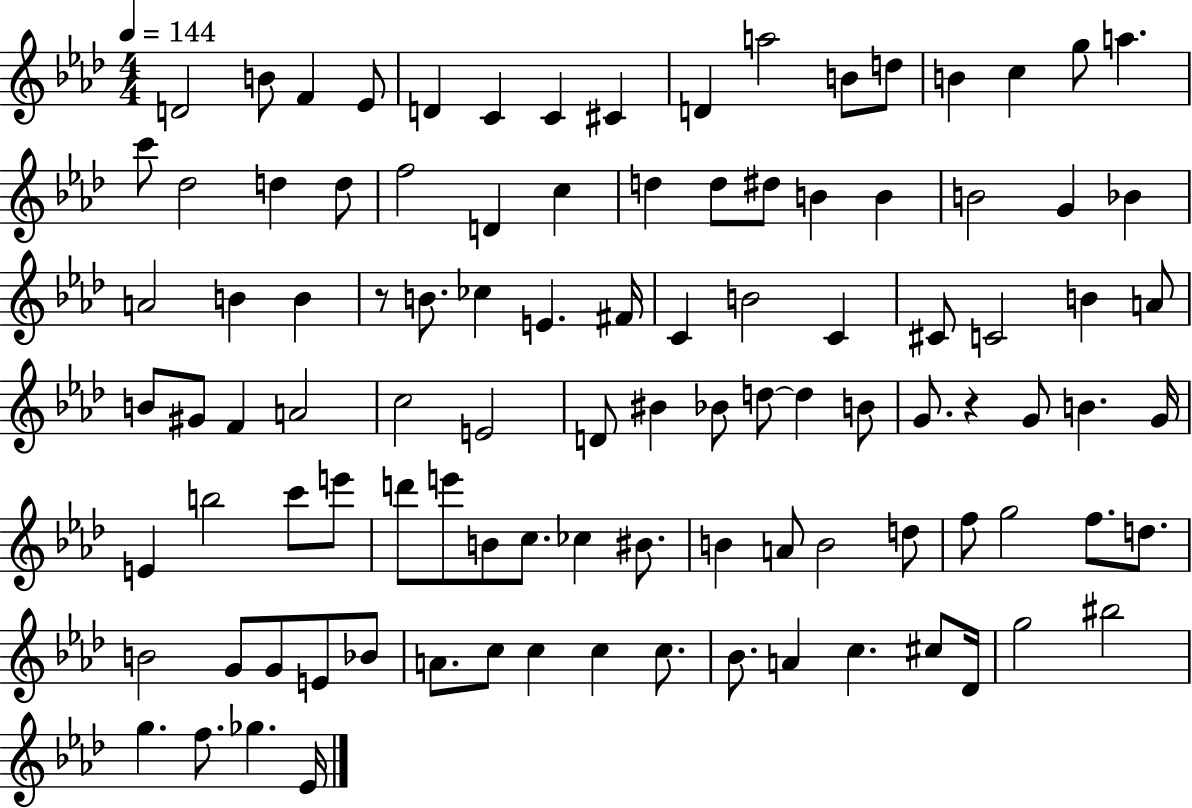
X:1
T:
M:4/4
L:1/8
Q:1/4=144
K:Ab
=D4 =B F2 E | =D2 C2 C2 ^C2 | =D2 =a4 =B =d | =B2 c2 g =a3 |
c' d4 =d2 =d | f4 =D2 c2 | =d2 =d ^d =B2 =B2 | =B4 G2 _B2 |
=A4 =B2 =B2 | z =B3/2 _c2 =E3 ^F/2 | C2 =B4 C2 | ^C =C4 =B2 =A |
=B ^G F2 =A4 | c4 =E4 | =D ^B2 _B =d- =d2 =B | G3/2 z2 G =B3 G/2 |
=E2 =b4 c' =e' | =d' =e' =B c3/2 _c2 ^B3/2 | =B2 =A =B4 =d | f g4 f3/2 =d3/2 |
=B4 G G =E _B | =A3/2 c c2 c2 c3/2 | B3/2 =A2 c3 ^c D/2 | g4 ^b4 |
g3 f3/2 _g3 E/2 |]